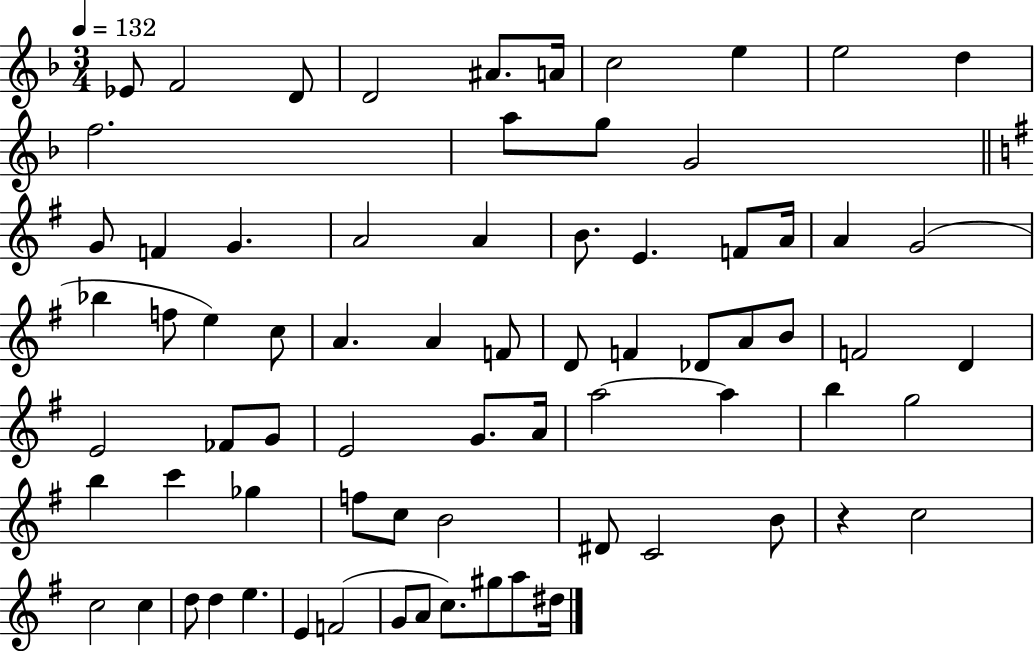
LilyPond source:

{
  \clef treble
  \numericTimeSignature
  \time 3/4
  \key f \major
  \tempo 4 = 132
  ees'8 f'2 d'8 | d'2 ais'8. a'16 | c''2 e''4 | e''2 d''4 | \break f''2. | a''8 g''8 g'2 | \bar "||" \break \key g \major g'8 f'4 g'4. | a'2 a'4 | b'8. e'4. f'8 a'16 | a'4 g'2( | \break bes''4 f''8 e''4) c''8 | a'4. a'4 f'8 | d'8 f'4 des'8 a'8 b'8 | f'2 d'4 | \break e'2 fes'8 g'8 | e'2 g'8. a'16 | a''2~ a''4 | b''4 g''2 | \break b''4 c'''4 ges''4 | f''8 c''8 b'2 | dis'8 c'2 b'8 | r4 c''2 | \break c''2 c''4 | d''8 d''4 e''4. | e'4 f'2( | g'8 a'8 c''8.) gis''8 a''8 dis''16 | \break \bar "|."
}